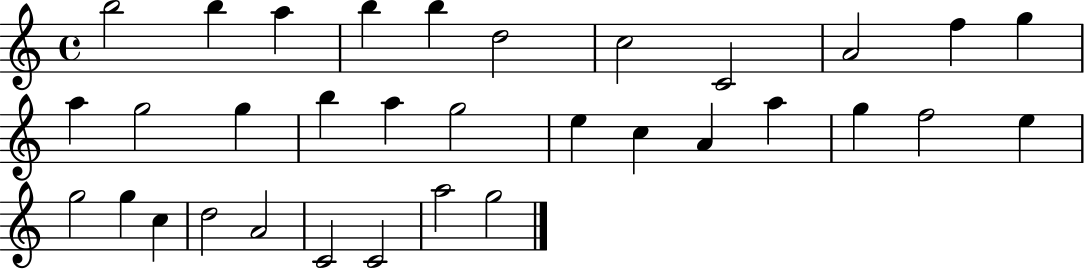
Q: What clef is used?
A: treble